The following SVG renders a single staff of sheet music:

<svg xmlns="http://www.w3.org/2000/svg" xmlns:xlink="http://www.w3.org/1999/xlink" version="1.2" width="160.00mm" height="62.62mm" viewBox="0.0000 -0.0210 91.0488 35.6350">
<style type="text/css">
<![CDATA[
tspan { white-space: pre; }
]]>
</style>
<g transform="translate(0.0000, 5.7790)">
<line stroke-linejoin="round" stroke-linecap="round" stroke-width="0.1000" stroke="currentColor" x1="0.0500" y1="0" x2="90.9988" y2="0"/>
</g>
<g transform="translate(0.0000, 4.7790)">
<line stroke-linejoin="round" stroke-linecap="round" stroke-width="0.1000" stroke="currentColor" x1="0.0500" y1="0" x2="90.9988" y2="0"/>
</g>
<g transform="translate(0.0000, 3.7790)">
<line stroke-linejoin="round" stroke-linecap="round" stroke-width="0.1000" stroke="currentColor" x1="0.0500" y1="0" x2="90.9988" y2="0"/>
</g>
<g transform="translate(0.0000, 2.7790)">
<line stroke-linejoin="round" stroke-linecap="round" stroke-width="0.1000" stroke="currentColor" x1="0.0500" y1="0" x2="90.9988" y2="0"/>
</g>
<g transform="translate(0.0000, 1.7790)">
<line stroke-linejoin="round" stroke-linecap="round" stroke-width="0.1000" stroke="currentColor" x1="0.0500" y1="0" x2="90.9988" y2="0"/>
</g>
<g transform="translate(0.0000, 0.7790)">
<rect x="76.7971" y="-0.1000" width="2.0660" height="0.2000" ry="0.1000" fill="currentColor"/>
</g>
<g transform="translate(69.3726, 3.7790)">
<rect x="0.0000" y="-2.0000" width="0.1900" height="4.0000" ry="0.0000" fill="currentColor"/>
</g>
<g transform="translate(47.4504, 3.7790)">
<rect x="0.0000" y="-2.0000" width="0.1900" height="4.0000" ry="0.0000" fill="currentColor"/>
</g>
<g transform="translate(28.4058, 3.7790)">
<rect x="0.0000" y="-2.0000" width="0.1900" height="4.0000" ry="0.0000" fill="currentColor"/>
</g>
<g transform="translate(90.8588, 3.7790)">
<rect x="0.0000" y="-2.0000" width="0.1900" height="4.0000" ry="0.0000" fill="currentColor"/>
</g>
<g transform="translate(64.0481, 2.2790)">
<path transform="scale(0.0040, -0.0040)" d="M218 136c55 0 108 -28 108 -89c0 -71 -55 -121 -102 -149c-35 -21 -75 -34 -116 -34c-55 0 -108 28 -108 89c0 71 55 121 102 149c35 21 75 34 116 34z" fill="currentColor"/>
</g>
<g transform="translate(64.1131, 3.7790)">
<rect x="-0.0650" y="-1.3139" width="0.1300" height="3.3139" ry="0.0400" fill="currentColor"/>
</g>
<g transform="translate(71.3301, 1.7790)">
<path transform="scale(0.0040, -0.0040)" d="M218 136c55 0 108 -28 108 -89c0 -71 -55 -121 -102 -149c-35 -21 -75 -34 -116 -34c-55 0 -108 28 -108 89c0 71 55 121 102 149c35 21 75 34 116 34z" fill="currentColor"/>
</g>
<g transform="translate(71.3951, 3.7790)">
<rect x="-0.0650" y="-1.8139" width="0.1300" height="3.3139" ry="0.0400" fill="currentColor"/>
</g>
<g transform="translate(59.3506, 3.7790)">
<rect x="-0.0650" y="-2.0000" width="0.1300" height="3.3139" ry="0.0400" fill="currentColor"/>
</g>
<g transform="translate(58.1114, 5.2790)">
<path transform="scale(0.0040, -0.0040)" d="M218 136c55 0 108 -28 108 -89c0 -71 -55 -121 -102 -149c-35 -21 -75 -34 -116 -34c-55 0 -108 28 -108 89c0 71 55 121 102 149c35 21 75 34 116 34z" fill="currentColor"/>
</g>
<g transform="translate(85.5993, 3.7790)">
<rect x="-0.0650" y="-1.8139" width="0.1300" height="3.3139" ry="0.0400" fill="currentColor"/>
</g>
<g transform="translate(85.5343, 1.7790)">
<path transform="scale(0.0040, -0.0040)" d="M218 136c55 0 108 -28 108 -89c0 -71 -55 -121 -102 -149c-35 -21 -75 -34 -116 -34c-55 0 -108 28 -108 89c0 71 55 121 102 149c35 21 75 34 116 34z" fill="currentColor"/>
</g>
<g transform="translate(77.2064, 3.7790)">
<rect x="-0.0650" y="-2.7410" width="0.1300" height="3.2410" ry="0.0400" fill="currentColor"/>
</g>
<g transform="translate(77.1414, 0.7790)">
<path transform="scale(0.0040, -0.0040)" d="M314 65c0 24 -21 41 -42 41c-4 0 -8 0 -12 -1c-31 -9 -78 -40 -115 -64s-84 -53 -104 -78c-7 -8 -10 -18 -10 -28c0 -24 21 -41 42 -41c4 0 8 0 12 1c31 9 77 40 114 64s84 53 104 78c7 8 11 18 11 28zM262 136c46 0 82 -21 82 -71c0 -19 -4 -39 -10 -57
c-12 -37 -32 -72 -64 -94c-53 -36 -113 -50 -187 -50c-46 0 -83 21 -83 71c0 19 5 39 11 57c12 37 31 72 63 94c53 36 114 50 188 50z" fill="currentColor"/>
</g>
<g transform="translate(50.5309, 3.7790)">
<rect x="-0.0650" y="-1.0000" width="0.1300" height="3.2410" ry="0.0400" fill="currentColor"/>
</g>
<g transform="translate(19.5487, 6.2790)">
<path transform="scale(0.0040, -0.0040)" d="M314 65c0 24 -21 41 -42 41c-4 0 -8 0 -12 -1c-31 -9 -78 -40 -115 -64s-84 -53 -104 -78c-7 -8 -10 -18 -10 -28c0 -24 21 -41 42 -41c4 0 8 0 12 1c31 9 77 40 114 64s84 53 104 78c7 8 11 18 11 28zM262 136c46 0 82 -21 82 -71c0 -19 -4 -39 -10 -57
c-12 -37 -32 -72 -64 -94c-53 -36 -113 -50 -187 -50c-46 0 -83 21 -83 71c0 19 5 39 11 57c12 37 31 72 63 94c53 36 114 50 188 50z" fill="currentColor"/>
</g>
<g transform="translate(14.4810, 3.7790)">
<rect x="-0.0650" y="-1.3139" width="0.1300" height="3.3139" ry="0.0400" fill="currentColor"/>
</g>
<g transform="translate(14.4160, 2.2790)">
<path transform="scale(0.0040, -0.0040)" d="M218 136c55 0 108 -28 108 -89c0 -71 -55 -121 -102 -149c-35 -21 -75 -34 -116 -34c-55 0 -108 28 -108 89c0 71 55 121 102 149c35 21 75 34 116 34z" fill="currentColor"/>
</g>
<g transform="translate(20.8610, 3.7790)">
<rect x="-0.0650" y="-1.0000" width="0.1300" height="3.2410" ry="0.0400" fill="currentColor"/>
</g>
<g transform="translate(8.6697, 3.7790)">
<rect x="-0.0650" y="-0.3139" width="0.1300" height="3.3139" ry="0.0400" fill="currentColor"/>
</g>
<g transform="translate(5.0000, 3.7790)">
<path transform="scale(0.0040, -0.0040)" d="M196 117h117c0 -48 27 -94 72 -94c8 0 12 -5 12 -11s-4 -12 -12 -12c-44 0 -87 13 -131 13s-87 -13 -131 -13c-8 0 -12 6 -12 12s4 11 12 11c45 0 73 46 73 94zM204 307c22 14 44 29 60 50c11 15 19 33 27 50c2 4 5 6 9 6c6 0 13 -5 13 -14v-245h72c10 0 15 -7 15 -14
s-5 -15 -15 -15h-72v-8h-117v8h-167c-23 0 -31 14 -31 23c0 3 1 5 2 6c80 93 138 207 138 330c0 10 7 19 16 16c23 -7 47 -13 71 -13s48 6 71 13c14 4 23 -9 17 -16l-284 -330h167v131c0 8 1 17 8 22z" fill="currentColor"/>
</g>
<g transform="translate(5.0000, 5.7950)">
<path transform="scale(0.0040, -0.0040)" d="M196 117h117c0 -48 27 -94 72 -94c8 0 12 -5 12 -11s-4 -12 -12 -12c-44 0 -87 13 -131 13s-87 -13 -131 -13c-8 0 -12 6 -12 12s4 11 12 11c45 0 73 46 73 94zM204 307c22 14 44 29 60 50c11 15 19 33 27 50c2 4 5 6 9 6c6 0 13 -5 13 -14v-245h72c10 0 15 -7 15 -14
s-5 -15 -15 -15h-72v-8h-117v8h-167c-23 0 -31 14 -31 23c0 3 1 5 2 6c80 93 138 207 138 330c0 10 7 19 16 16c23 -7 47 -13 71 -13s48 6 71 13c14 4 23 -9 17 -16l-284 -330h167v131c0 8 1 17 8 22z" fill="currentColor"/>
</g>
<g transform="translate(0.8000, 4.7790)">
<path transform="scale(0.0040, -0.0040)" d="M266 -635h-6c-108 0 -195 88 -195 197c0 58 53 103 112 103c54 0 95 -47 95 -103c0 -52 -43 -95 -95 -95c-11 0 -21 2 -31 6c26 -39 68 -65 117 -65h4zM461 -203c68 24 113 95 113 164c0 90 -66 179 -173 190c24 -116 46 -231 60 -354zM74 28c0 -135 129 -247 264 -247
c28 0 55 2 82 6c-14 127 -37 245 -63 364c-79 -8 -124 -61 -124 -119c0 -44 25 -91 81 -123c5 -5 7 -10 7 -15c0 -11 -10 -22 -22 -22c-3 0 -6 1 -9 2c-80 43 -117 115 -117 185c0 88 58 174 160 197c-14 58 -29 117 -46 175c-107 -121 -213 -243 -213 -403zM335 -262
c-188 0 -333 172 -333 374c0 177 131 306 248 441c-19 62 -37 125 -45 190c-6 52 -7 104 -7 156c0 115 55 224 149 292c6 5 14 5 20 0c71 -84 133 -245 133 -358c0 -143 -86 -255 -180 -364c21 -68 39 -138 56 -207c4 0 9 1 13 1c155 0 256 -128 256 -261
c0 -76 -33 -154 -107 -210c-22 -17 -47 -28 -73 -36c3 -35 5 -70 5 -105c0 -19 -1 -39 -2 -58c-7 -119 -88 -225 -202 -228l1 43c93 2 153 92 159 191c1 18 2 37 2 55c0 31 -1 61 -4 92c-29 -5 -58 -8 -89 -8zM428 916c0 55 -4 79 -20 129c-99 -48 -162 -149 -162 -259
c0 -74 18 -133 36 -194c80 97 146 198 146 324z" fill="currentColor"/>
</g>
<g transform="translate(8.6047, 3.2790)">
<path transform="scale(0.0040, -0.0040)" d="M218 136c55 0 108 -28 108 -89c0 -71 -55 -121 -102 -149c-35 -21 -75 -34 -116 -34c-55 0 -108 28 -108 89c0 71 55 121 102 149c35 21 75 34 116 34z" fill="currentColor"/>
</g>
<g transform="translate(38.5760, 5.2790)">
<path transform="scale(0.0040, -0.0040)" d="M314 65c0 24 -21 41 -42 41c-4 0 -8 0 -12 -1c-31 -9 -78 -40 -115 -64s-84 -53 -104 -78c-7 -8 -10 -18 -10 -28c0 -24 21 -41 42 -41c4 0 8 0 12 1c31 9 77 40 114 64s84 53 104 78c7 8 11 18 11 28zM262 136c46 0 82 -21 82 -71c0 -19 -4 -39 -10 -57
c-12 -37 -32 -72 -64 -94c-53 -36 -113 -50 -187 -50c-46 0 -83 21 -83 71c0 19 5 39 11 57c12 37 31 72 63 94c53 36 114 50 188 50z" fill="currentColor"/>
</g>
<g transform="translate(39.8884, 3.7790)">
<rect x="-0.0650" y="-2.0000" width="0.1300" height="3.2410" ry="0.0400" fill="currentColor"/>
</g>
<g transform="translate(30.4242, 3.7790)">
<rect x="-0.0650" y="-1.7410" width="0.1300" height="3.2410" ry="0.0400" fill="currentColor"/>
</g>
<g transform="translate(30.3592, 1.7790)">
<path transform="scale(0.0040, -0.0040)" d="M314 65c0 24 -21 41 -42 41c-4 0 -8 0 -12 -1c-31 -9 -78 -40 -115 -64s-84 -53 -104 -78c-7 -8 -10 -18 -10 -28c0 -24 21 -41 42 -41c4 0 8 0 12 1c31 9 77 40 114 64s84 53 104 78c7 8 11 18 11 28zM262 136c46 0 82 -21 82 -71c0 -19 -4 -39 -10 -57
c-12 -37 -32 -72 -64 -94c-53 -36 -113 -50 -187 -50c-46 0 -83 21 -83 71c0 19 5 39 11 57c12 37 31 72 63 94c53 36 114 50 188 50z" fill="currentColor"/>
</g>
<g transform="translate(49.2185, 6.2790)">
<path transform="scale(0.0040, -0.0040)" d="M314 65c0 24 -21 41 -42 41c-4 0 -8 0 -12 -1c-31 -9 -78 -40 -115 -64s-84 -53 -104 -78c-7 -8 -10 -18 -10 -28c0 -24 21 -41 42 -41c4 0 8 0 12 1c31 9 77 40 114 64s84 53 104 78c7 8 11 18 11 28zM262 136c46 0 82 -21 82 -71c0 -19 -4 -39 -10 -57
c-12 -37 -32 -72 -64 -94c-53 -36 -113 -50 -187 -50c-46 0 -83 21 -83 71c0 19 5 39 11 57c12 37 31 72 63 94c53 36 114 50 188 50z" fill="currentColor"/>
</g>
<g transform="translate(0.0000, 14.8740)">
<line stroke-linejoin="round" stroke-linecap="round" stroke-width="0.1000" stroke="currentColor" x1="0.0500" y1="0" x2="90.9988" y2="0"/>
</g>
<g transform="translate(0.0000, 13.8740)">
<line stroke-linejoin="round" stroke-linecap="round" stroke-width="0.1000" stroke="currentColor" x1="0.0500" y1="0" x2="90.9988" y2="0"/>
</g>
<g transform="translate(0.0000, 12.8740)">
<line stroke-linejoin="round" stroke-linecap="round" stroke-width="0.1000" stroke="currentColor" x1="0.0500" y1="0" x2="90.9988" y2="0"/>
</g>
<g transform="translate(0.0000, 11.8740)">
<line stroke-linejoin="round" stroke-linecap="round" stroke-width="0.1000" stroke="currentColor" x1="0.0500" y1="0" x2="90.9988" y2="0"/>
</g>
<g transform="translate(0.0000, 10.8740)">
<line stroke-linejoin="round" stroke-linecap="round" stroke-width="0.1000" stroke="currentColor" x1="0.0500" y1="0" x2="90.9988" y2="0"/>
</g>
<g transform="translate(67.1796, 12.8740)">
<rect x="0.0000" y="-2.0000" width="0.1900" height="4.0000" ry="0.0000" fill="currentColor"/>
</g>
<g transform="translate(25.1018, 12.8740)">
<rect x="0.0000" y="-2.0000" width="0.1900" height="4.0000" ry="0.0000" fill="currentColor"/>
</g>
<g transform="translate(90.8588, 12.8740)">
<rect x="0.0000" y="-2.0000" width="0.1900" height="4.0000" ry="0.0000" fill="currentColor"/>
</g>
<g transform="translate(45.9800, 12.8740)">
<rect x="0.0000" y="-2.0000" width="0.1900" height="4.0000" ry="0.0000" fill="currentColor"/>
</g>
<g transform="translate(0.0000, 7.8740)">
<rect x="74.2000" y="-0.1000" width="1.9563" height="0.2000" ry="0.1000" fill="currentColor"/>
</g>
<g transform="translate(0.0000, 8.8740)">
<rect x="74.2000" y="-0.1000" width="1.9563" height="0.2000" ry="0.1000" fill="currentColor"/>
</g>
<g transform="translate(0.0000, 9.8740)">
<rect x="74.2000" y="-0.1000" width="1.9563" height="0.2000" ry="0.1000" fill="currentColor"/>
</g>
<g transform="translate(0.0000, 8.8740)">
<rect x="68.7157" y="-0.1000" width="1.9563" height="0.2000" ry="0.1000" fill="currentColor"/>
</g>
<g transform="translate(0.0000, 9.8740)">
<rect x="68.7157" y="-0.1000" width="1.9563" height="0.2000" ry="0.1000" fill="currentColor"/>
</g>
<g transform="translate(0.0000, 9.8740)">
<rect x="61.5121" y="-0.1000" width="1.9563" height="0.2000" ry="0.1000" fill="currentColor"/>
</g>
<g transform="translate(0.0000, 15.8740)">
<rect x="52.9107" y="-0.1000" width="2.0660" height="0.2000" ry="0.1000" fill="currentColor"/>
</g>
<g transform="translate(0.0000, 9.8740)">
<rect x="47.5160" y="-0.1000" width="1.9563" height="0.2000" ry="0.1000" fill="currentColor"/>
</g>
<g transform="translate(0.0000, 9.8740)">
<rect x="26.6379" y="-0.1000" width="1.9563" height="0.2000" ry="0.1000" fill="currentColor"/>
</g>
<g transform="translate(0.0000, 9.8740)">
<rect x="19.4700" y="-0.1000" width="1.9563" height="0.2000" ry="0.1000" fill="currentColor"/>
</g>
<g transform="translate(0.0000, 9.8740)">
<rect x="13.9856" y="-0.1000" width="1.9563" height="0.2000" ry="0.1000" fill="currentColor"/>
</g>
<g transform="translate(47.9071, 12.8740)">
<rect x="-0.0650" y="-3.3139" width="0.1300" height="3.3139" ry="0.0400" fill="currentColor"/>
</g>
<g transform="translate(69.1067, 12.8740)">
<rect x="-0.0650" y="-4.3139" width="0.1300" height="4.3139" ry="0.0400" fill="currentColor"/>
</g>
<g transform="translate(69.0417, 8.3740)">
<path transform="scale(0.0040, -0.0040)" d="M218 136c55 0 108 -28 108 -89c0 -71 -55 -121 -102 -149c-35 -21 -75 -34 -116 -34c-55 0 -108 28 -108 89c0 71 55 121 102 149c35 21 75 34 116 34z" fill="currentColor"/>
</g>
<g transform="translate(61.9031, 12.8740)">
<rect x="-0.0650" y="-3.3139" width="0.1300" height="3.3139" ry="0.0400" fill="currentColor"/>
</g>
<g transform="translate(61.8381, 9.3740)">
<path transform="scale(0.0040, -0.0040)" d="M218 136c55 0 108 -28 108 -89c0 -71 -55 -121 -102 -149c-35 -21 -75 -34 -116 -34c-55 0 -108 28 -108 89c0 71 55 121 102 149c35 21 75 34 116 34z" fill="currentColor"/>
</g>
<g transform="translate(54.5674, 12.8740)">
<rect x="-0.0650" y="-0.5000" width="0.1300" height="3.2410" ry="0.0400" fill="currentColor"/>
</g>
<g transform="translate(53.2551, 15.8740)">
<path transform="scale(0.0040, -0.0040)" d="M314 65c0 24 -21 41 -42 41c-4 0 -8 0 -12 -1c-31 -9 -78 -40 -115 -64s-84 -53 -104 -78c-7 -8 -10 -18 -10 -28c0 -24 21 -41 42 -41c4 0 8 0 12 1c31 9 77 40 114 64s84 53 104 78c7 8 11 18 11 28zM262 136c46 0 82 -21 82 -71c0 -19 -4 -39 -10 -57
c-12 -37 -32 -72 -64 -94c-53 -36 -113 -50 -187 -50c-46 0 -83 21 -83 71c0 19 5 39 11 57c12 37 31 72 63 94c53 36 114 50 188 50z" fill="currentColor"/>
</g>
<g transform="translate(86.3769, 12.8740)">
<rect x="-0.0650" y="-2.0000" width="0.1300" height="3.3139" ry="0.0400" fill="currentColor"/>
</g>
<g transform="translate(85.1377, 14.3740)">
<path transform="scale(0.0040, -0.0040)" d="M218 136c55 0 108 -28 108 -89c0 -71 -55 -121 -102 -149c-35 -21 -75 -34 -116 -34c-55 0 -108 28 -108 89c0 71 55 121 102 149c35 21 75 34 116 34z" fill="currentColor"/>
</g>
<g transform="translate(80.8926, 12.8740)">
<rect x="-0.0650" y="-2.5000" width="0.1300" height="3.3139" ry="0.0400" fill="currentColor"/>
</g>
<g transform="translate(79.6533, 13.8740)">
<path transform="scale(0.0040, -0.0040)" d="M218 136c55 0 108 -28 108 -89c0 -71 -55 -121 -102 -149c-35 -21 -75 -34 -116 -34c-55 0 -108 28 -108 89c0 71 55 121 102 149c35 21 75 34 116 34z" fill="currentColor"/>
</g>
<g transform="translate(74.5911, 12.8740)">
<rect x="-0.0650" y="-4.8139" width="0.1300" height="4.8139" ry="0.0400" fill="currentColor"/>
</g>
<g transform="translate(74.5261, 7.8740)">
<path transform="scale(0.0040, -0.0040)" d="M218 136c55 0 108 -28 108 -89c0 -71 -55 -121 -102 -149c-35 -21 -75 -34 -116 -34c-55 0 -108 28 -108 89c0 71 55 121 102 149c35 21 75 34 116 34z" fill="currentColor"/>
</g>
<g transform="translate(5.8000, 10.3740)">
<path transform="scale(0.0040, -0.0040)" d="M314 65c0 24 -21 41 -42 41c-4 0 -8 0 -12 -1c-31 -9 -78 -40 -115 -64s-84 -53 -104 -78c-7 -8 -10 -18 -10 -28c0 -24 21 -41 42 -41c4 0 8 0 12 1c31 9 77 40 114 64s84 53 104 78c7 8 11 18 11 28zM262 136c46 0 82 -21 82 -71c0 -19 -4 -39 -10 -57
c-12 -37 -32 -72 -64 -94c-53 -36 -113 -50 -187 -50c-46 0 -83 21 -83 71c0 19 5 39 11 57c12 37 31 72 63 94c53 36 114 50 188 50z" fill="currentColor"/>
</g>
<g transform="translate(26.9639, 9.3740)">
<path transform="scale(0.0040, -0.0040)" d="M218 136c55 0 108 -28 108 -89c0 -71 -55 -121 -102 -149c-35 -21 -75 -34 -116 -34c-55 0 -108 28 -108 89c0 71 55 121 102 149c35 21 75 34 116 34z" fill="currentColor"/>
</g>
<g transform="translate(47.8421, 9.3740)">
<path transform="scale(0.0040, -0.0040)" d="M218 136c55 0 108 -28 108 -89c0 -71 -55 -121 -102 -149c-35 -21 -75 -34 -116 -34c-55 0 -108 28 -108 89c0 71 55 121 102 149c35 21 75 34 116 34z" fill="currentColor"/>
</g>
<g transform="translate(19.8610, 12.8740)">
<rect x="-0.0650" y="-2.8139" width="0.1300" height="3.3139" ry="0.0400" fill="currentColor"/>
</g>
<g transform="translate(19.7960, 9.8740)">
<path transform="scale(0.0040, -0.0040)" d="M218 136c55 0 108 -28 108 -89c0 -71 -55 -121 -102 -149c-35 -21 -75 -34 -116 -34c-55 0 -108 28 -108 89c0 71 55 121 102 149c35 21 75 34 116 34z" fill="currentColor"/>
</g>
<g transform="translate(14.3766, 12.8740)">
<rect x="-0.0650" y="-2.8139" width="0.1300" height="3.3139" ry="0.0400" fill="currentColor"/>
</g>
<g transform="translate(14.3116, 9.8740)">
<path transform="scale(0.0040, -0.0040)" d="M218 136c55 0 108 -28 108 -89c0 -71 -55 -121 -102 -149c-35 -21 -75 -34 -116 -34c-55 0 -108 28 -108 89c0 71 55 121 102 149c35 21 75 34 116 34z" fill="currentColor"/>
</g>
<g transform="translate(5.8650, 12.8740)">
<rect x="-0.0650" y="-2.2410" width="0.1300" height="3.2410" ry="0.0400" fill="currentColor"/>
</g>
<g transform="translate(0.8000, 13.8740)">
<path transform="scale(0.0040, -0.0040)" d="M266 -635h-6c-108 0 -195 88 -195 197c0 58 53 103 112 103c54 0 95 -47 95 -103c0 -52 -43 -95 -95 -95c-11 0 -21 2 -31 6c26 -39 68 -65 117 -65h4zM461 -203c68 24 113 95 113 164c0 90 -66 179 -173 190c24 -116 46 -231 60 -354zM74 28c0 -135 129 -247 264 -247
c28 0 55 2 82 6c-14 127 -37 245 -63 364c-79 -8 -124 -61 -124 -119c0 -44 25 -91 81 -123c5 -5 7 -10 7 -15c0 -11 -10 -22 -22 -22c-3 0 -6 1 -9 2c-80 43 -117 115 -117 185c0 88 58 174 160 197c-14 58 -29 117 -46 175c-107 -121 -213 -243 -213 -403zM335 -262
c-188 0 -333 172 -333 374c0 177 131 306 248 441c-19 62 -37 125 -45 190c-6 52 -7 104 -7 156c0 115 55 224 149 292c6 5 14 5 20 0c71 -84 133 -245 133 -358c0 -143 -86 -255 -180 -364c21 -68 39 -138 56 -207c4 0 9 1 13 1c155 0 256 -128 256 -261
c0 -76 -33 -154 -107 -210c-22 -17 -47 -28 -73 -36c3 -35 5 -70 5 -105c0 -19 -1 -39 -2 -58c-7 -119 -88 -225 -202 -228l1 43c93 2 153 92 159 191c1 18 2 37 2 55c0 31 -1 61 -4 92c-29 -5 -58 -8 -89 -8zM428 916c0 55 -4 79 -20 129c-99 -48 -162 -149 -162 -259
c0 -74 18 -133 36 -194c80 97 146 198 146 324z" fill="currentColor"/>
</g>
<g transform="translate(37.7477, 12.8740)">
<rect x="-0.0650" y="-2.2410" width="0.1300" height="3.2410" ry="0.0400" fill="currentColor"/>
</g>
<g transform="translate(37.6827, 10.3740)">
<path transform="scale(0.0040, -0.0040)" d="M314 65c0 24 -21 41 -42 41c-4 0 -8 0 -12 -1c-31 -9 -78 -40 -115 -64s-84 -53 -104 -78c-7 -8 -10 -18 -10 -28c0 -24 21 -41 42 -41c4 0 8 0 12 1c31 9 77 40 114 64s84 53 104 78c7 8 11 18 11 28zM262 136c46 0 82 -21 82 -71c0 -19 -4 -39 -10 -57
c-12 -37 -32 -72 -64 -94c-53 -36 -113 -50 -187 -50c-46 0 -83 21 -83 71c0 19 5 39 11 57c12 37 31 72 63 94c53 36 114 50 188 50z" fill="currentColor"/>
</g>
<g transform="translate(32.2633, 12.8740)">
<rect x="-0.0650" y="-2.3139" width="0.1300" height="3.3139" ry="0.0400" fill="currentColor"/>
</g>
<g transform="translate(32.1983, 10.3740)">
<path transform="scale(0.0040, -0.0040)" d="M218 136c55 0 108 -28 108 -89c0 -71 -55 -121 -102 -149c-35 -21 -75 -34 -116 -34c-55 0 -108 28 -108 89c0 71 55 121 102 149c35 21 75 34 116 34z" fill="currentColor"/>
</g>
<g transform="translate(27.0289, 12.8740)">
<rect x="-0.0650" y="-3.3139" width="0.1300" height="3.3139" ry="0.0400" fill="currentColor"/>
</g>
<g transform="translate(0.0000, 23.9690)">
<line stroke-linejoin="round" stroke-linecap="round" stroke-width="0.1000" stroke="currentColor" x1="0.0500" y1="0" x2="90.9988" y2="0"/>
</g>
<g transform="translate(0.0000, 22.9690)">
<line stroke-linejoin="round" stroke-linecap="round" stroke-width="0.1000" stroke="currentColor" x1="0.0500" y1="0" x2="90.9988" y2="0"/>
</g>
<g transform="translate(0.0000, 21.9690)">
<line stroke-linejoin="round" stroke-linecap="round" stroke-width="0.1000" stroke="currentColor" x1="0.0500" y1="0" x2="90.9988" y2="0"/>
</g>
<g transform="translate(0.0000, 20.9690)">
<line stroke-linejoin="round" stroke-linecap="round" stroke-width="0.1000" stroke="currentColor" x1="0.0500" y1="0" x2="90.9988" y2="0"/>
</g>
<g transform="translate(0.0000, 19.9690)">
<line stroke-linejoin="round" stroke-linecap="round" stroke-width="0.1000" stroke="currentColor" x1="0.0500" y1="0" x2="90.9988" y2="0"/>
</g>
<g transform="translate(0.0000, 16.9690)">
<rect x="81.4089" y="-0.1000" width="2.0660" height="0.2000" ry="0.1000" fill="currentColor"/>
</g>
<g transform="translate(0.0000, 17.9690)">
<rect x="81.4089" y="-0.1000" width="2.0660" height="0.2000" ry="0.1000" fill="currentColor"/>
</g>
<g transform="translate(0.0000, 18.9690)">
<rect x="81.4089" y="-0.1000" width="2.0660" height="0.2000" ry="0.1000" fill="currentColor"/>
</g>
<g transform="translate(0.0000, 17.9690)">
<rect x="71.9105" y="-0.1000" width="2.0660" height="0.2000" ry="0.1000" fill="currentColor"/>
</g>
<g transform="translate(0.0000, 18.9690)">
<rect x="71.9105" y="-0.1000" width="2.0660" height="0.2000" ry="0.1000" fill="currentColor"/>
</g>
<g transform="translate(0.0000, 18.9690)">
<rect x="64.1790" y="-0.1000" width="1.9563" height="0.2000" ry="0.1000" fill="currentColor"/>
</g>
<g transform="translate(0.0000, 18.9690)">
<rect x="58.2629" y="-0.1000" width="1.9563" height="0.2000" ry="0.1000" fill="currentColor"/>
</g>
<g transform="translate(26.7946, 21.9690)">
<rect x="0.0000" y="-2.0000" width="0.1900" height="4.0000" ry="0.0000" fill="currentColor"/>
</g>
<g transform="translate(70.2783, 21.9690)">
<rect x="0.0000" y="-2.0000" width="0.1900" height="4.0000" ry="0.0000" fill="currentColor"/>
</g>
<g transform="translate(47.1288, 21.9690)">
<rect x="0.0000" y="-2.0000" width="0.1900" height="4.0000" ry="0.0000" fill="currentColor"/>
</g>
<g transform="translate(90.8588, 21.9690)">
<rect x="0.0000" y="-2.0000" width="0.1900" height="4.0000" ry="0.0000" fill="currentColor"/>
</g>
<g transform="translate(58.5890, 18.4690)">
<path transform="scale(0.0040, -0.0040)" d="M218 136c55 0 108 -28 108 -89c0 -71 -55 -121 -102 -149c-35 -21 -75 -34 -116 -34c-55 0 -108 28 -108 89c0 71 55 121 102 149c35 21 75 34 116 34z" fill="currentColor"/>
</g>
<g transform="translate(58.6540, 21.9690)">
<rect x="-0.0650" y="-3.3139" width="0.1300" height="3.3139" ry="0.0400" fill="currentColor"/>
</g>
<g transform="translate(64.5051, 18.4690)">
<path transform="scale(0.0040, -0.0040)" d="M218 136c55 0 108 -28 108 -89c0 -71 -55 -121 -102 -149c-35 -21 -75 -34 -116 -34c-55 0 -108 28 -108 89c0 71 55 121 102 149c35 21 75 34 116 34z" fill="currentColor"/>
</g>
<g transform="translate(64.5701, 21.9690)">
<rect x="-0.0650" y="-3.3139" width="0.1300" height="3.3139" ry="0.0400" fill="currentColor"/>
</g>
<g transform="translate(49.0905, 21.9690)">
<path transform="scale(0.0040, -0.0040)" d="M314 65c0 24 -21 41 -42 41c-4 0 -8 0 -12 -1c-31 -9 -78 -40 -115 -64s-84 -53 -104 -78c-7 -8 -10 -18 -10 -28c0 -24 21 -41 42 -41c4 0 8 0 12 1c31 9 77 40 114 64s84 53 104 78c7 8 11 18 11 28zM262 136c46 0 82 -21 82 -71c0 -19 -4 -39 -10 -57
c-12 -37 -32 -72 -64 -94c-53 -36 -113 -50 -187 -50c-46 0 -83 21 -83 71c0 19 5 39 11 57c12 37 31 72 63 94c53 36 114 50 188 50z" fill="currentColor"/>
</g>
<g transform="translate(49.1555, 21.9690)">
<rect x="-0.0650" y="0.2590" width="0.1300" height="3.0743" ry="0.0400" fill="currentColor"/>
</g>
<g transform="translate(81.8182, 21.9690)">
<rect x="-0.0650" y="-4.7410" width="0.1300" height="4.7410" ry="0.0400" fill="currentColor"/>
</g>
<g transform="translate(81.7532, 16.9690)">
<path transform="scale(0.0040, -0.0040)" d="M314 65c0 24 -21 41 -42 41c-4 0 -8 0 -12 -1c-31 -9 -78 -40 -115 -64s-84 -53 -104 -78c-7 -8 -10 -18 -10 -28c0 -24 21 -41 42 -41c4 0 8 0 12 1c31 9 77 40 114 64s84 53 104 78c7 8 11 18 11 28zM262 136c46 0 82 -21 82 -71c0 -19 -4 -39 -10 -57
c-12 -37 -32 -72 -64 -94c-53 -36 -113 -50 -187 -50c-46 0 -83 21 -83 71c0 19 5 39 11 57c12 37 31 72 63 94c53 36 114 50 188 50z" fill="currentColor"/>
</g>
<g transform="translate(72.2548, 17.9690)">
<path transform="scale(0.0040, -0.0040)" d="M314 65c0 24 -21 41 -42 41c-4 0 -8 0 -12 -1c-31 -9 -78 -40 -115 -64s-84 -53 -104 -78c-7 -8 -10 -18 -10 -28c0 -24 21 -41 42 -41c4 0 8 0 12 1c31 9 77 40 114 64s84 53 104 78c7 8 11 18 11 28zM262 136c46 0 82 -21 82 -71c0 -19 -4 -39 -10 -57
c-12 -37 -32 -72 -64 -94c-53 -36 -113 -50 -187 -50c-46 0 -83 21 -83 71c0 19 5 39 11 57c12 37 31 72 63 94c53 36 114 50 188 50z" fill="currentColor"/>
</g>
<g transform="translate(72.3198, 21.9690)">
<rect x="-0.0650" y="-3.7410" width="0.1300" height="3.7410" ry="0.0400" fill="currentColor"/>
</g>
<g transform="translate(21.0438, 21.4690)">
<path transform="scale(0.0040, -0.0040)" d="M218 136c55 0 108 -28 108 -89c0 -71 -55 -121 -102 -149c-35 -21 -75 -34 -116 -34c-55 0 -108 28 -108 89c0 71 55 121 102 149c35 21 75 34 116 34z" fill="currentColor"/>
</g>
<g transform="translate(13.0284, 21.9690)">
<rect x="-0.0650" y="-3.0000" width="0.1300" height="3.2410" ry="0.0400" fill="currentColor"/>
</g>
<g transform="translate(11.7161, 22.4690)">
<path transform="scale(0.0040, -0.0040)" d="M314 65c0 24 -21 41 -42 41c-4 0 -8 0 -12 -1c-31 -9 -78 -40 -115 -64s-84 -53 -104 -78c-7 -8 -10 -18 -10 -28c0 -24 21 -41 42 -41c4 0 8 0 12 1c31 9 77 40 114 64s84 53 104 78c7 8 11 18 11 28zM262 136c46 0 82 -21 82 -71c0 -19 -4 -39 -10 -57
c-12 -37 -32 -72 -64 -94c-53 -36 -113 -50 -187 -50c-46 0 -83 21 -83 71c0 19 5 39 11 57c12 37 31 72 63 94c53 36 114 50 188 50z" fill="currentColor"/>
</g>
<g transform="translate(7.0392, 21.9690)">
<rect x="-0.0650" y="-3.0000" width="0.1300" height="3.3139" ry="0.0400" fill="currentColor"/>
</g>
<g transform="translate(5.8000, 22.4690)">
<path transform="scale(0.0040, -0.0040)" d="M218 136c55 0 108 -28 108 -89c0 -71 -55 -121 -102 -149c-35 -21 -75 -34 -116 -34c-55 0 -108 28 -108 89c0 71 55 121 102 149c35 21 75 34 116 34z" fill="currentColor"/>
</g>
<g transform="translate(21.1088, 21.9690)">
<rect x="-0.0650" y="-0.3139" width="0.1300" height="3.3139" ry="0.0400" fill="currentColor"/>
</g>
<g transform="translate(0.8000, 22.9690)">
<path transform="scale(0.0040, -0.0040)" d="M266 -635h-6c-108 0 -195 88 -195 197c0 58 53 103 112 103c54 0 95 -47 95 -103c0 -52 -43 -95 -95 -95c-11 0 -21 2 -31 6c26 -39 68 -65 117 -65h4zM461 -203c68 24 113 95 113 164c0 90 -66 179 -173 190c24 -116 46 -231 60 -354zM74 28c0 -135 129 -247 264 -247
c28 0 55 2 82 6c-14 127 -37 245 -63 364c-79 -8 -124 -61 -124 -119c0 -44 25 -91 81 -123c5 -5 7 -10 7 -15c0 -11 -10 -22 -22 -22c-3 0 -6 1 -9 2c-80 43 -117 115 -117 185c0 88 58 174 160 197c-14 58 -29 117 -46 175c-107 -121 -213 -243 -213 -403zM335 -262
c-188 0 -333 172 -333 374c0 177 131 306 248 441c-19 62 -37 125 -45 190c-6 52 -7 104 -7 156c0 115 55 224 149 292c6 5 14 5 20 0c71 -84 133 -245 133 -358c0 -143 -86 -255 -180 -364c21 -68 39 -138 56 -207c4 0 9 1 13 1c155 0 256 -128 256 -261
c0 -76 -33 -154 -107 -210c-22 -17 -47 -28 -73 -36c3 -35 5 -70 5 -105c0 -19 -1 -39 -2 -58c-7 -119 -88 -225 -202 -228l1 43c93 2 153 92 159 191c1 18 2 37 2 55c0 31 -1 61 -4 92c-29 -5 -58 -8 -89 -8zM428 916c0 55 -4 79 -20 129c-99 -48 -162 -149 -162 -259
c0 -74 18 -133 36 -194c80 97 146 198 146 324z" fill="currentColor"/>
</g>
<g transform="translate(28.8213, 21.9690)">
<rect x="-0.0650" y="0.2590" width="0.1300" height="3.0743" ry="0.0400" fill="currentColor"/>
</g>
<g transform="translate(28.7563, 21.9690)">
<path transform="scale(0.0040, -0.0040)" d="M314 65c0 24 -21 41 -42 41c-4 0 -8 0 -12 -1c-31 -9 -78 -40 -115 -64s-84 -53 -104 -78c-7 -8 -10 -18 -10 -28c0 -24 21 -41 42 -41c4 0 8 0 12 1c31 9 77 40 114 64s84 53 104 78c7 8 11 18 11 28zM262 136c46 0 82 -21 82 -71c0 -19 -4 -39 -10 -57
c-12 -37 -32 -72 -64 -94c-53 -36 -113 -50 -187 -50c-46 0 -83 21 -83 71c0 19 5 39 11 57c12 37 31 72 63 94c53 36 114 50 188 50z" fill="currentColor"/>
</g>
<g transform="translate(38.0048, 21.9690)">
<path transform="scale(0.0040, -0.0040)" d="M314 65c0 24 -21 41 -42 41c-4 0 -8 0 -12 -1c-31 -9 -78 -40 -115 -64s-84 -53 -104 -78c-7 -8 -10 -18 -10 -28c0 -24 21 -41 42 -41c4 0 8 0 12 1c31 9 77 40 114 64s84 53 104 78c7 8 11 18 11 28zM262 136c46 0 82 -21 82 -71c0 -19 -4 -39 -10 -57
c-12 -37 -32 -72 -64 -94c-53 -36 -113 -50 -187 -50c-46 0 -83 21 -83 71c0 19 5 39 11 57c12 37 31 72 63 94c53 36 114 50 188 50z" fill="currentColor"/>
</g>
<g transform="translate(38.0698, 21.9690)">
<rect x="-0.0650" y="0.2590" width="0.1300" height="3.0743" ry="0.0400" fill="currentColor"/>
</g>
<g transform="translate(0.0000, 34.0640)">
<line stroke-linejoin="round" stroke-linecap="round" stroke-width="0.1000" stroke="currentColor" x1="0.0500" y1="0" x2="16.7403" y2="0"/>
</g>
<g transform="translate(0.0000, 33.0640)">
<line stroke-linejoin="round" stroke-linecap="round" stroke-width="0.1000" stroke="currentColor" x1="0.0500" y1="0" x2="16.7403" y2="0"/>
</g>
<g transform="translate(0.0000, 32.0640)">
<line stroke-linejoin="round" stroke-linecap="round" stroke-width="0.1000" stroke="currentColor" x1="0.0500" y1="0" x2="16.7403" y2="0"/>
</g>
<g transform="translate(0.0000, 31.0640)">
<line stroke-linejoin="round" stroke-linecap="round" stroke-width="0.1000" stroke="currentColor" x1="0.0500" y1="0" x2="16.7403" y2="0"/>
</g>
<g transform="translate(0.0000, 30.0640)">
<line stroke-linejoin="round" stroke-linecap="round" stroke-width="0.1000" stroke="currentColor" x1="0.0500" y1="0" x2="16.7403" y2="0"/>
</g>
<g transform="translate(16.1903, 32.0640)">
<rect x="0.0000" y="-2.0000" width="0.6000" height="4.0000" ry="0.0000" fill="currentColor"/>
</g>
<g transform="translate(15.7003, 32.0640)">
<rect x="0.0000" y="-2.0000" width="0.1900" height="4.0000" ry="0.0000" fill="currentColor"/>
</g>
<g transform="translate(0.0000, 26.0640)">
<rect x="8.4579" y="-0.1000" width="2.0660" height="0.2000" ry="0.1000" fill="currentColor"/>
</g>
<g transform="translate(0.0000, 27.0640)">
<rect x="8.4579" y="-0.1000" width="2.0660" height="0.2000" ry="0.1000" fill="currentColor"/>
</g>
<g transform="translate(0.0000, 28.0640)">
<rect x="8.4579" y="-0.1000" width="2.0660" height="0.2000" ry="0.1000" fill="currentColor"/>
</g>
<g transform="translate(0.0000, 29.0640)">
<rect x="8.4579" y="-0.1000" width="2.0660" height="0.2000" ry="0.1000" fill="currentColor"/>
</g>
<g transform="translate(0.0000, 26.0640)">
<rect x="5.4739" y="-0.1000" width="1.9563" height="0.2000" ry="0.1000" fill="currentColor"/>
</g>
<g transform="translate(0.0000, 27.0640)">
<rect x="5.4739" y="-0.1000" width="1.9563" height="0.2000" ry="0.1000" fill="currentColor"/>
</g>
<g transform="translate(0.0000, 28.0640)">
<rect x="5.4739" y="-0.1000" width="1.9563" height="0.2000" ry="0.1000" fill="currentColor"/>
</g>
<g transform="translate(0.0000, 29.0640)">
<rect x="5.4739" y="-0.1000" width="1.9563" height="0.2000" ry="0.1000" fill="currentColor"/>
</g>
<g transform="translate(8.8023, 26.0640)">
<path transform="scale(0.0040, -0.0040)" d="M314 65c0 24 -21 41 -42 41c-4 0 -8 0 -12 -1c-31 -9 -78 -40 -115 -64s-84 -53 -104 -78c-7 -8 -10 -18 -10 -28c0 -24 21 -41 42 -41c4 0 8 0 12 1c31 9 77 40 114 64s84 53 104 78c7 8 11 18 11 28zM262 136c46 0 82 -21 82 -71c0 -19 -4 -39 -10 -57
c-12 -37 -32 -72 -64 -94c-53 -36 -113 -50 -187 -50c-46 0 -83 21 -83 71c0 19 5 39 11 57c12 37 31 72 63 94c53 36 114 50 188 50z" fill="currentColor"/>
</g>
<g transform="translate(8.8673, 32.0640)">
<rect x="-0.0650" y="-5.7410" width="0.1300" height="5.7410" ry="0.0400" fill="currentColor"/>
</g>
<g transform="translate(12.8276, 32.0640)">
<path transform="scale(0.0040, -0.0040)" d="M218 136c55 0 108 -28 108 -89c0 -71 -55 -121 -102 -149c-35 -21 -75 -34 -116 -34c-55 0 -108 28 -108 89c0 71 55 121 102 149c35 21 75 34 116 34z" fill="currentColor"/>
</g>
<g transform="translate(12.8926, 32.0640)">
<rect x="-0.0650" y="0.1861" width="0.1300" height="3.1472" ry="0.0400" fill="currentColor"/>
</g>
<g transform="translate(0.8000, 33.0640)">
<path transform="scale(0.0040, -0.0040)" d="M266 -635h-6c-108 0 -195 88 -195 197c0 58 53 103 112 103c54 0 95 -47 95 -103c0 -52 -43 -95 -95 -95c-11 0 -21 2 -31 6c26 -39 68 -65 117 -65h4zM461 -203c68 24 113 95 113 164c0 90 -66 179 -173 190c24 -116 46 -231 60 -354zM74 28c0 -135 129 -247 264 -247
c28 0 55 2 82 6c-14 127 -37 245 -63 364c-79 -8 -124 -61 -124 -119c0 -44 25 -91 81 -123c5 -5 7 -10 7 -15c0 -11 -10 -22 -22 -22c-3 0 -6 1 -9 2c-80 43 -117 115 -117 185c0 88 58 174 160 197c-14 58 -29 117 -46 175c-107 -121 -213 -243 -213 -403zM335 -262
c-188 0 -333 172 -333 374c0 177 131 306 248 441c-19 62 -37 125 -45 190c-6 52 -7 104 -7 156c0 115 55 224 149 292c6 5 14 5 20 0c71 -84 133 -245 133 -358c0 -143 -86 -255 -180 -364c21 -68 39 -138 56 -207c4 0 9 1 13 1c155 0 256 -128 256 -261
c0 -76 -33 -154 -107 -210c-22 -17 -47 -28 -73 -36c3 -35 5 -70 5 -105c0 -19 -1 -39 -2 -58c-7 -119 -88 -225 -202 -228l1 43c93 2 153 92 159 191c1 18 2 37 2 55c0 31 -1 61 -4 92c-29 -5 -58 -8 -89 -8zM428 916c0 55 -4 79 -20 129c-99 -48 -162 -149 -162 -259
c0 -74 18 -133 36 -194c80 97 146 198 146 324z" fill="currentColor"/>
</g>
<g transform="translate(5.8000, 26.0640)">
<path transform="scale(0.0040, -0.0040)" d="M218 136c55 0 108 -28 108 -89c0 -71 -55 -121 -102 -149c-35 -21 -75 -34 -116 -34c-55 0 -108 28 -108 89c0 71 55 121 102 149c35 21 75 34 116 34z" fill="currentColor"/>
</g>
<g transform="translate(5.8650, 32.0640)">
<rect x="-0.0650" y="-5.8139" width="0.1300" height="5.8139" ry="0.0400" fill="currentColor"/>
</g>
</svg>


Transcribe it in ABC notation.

X:1
T:
M:4/4
L:1/8
K:C
c2 e2 D4 | f4 F4 | D4 F2 e2 | f2 a4 f2 |
g4 a2 a2 | b2 g2 g4 | b2 C4 b2 | d'2 e'2 G2 F2 |
A2 A4 c2 | B4 B4 | B4 b2 b2 | c'4 e'4 |
g'2 g'4 B2 |]